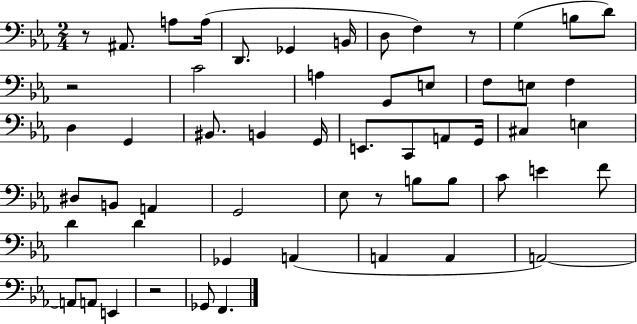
X:1
T:
M:2/4
L:1/8
K:Eb clef=bass
z ^A,,3/2 =A, (=A,/2 | D,,3/2 _G,,2 =B,,/2 | D, F,2) z | (G,2 =B, D) |
z4 | C4 | =A,2 G,, =E, | F, =E, F,2 |
D,2 G,,2 | ^B,,3/2 =B,,2 G,,/2 | =E,,3/2 C,, =A,, G,,/2 | ^C,2 =E,2 |
^D, =B,, =A,,2 | G,,4 | E, z =B, =B, | C =E2 F |
D2 D2 | _G,,2 (=A,,2 | =A,,2 =A,,2 | =A,,4-) |
=A,, =A,, =E,,2 | z4 | _G,, F,,3 |]